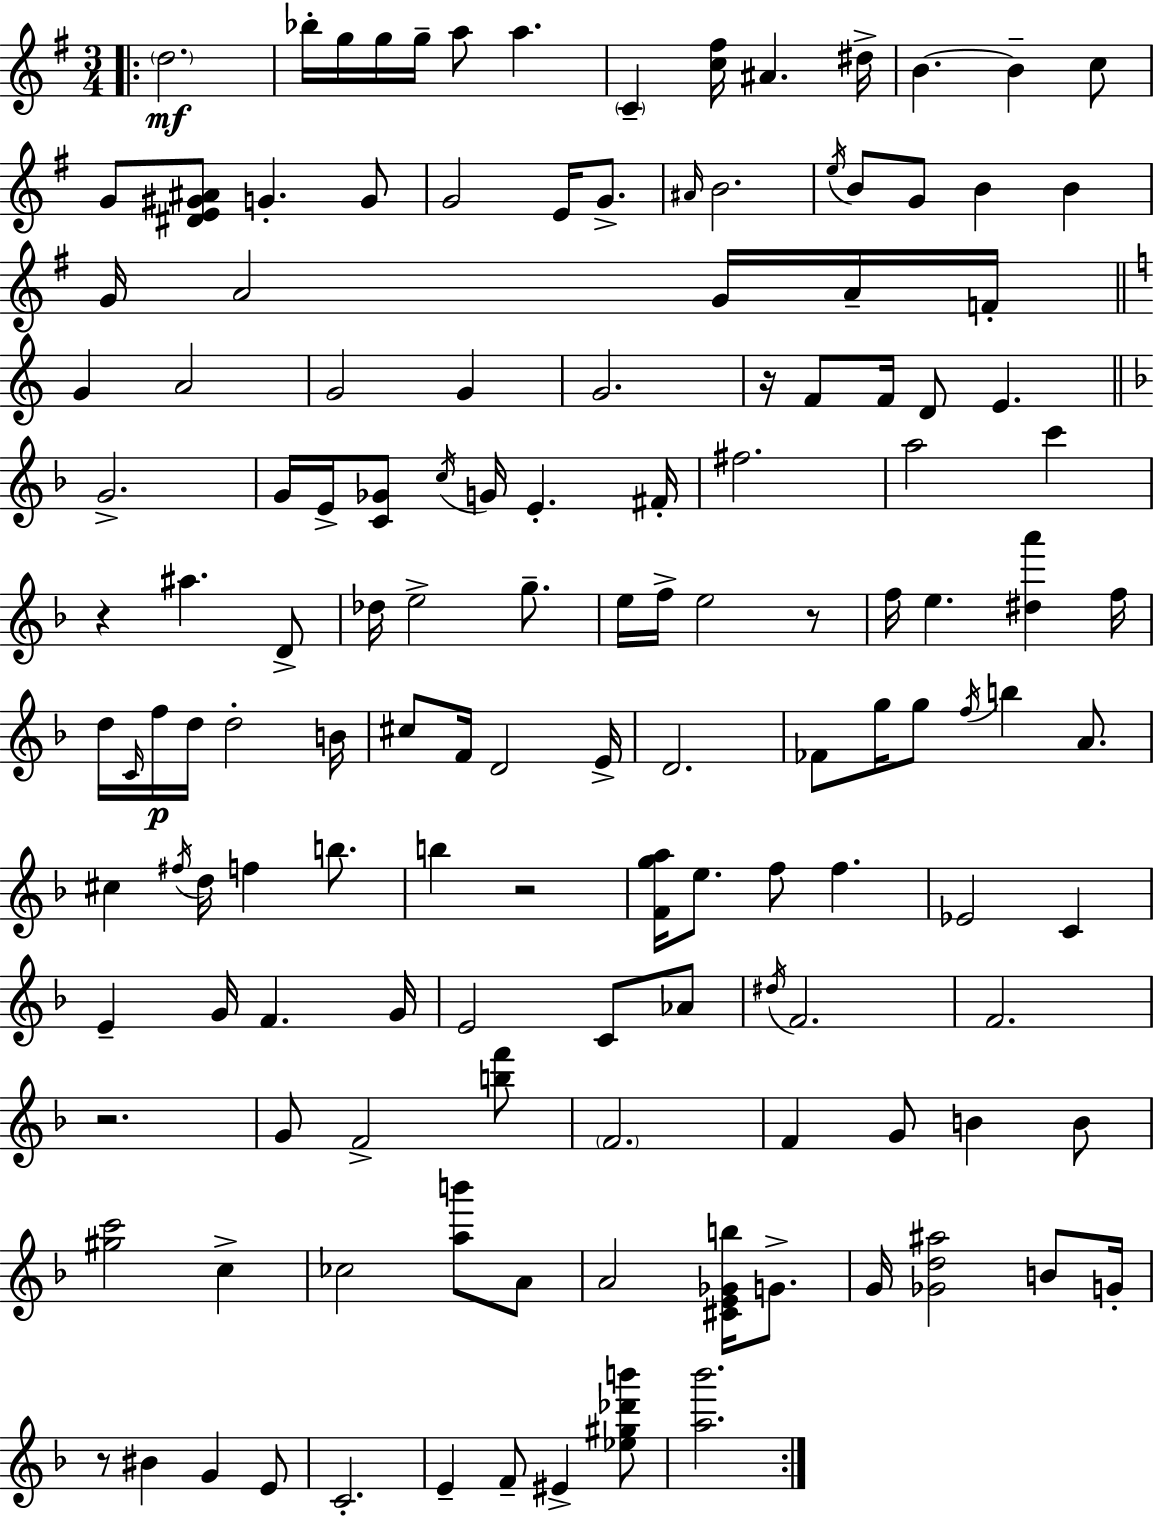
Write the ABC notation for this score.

X:1
T:
M:3/4
L:1/8
K:Em
|: !mf!d6 | ._b/2 g/2 g/2 !tenuto!g/2 a a3 | !tenuto!C2 [cf]/2 ^A3 !accent!^d/2 | B3- !tenuto!B2 c |
G [^DE^G^A] .=G3 =G | G4 E/2 !accent!G3/2 | {^A/2} B6 | {/e/2} B G B2 B2 |
G/2 A4 G/2 !tenuto!A/2 .=F/2 ||
K:C
G2 A4 | G4 G2 | G6 | z/2 F F/2 D E3 ||
K:F
!accent!G6 | G/2 !accent!E/2 [C_G] {/c/2} =G/2 .E3 .^F/2 | ^f6 | a4 c'2 |
z2 ^a3 !accent!D | _d/2 !accent!e4 !tenuto!g3/2 | e/2 !accent!f/2 e4 z | f/2 e3 [^da']2 f/2 |
d/2 {C/2} !p!f/2 d/2 .d4 =B/2 | ^c F/2 D4 !accent!E/2 | D6 | _F g/2 g {/=f/2} =b2 A3/2 |
^c2 {/^f/2} d/2 =f2 =b3/2 | =b2 z4 | [Fga]/2 e3/2 f f3 | _E4 C2 |
!tenuto!E2 G/2 F3 G/2 | E4 C _A | {/^d/2} F6 | F6 |
z6 | G !accent!F4 [=bf'] | F6 | F2 G =B2 =B |
[^gc']4 !accent!c2 | _c4 [a=b'] A | A4 [^CE_G=b]/2 !accent!=G3/2 | G/2 [_Gd^a]4 =B .=G/2 |
z ^B2 G2 E | .C6 | !tenuto!E2 !tenuto!F !accent!^E2 [_e^g_d'=b'] | [ab']6 :|